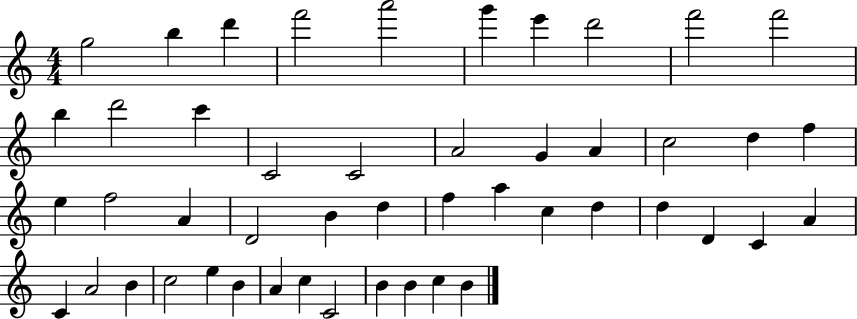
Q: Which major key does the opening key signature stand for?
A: C major